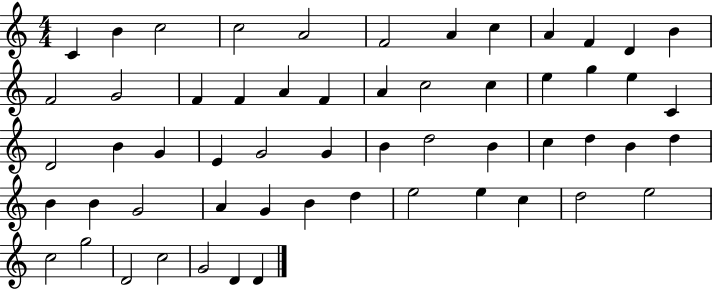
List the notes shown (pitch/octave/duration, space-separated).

C4/q B4/q C5/h C5/h A4/h F4/h A4/q C5/q A4/q F4/q D4/q B4/q F4/h G4/h F4/q F4/q A4/q F4/q A4/q C5/h C5/q E5/q G5/q E5/q C4/q D4/h B4/q G4/q E4/q G4/h G4/q B4/q D5/h B4/q C5/q D5/q B4/q D5/q B4/q B4/q G4/h A4/q G4/q B4/q D5/q E5/h E5/q C5/q D5/h E5/h C5/h G5/h D4/h C5/h G4/h D4/q D4/q